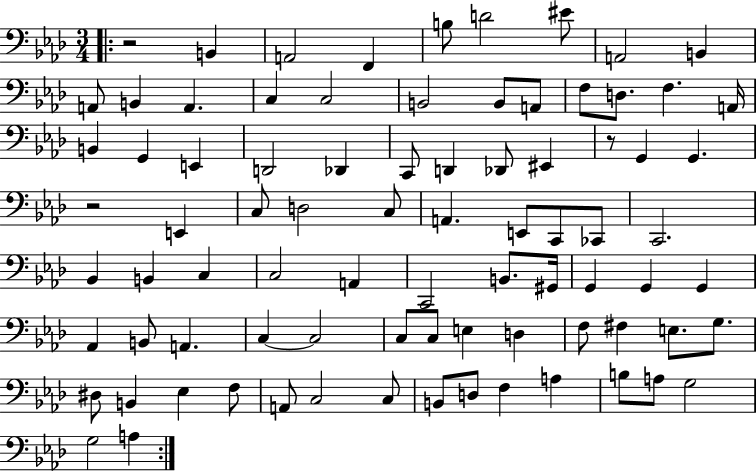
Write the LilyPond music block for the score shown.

{
  \clef bass
  \numericTimeSignature
  \time 3/4
  \key aes \major
  \repeat volta 2 { \bar ".|:" r2 b,4 | a,2 f,4 | b8 d'2 eis'8 | a,2 b,4 | \break a,8 b,4 a,4. | c4 c2 | b,2 b,8 a,8 | f8 d8. f4. a,16 | \break b,4 g,4 e,4 | d,2 des,4 | c,8 d,4 des,8 eis,4 | r8 g,4 g,4. | \break r2 e,4 | c8 d2 c8 | a,4. e,8 c,8 ces,8 | c,2. | \break bes,4 b,4 c4 | c2 a,4 | c,2 b,8. gis,16 | g,4 g,4 g,4 | \break aes,4 b,8 a,4. | c4~ c2 | c8 c8 e4 d4 | f8 fis4 e8. g8. | \break dis8 b,4 ees4 f8 | a,8 c2 c8 | b,8 d8 f4 a4 | b8 a8 g2 | \break g2 a4 | }
}